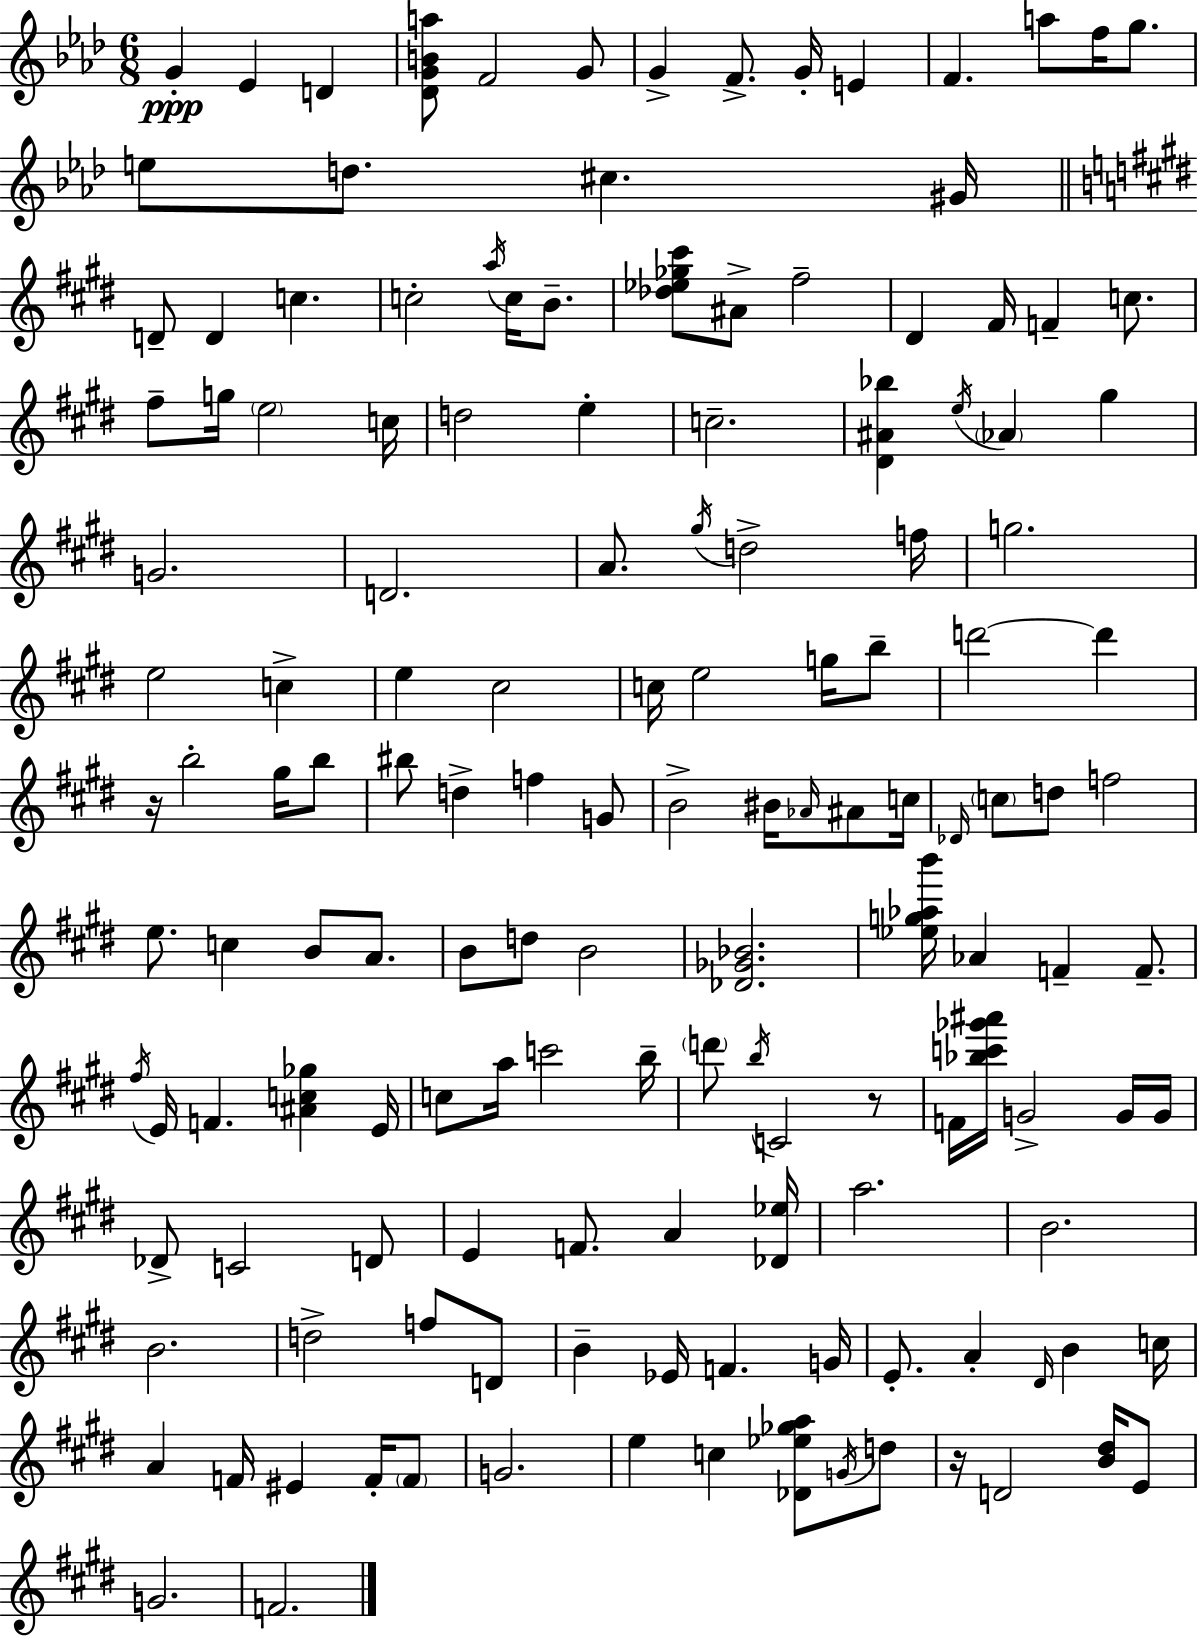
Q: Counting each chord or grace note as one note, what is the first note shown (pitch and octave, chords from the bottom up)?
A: G4